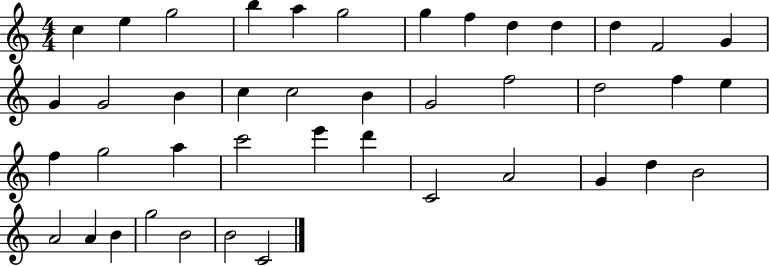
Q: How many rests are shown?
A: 0